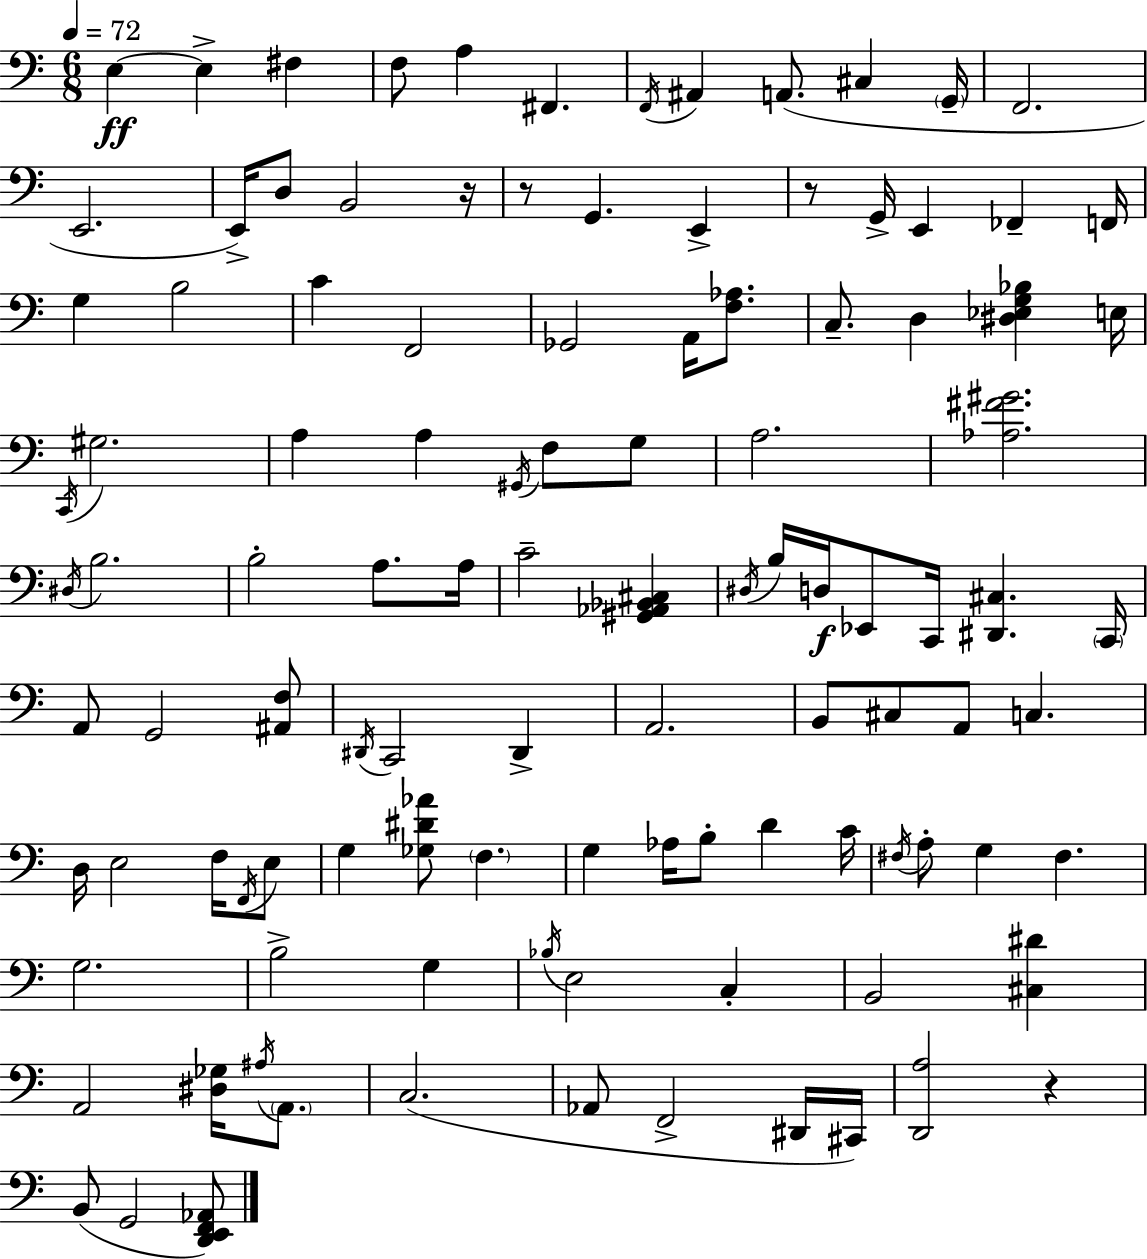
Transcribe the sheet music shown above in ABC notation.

X:1
T:
M:6/8
L:1/8
Q:1/4=72
K:C clef=bass
!ff!E,2- !accent!E,2 ^F,2 | F, A,2 ^F,,3 | {/F,,/2} ^A,,2 (=A,,3/2 ^C,2 !tenuto!G,,/2 | F,,6 |
E,,6 | !accent!E,,/2) D, B,,4 z/2 | z G,,3 !accent!E,,2 | z !accent!G,,/2 E,,2 !tenuto!_F,,2 =F,,/2 |
G,2 B,4 | C2 F,,4 | _G,,4 A,,/2 [F,_A,]3/2 | !tenuto!C,3/2 D,2 [^D,_E,G,_B,]2 =E,/2 |
{/C,,/2} ^G,6 | A,2 A,2 {/^G,,/2} F, =G, | A,6 | [_A,^F^G]6 |
{/^D,/2} B,6 | .B,4 A,3/2 A,/2 | !tenuto!C4 [^G,,_A,,_B,,^C,]2 | {/^D,/2} B,/2 !f!=D,/2 _E,, C,,/2 [^D,,^C,]3 =C,,/2 |
A,, G,,4 [^A,,F,] | {/^D,,/2} C,,4 !accent!^D,,2 | A,,6 | B,, ^C, A,, =C,3 |
D,/2 E,4 F,/2 {/F,,/2} E, | G,2 [_G,^D_A] F,3 | G,2 _A,/2 .B, D2 C/2 | {/^F,/2} .A, G,2 ^F,3 |
G,6 | !accent!B,4 G,2 | {/_B,/2} E,4 .C,2 | B,,4 [^C,^D]2 |
A,,4 [^D,_G,]/2 {/^A,/2} =A,,3/2 | (C,6 | _A,, !accent!F,,4 ^D,,/2 ^C,,/2) | [D,,A,]4 z2 |
(B,, G,,4 [D,,E,,F,,_A,,]) |]